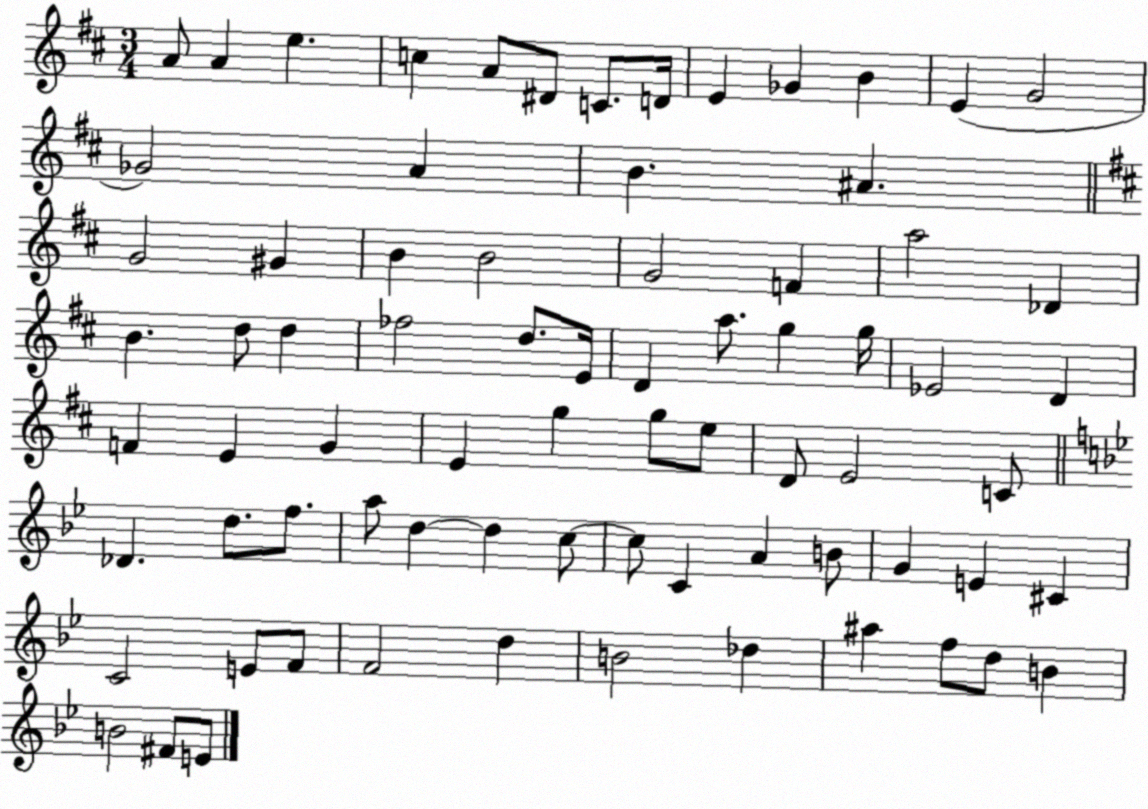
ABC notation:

X:1
T:
M:3/4
L:1/8
K:D
A A2 e3 | =c2 A ^D =C3/2 =D/2 | E2 _G2 B2 | (E2 G4 |
_G4) A2 | B3 ^A3 ||
K:D
G4 ^G2 | B2 B4 | G4 =F2 | a4 _D2 |
B3 d d2 | _f4 d3/2 E/2 | D2 a3/2 g2 g/2 | _E4 D2 |
=F2 E2 G2 | E2 g2 g e | D E4 =C ||
K:Bb
_D3 =d3/2 f3/2 | a d2- d2 c- | c C2 A2 =B | G2 =E2 ^C2 |
C4 =E F | F4 d2 | =B4 _d2 | ^a2 f d =B2 |
=B4 ^F =E |]